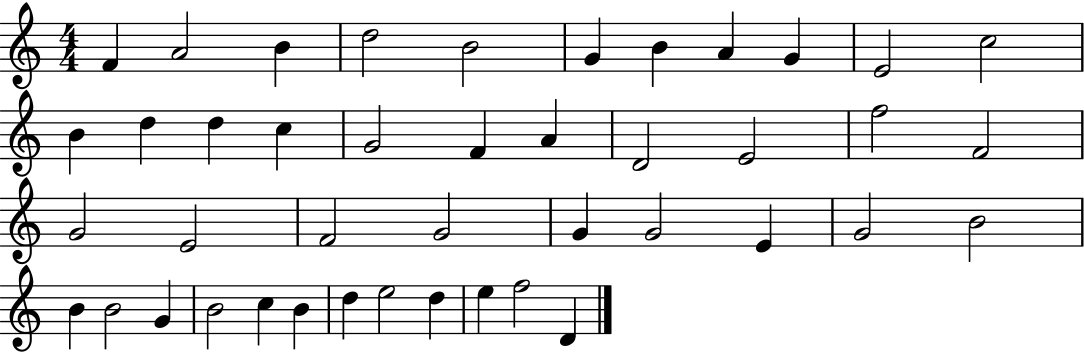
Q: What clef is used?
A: treble